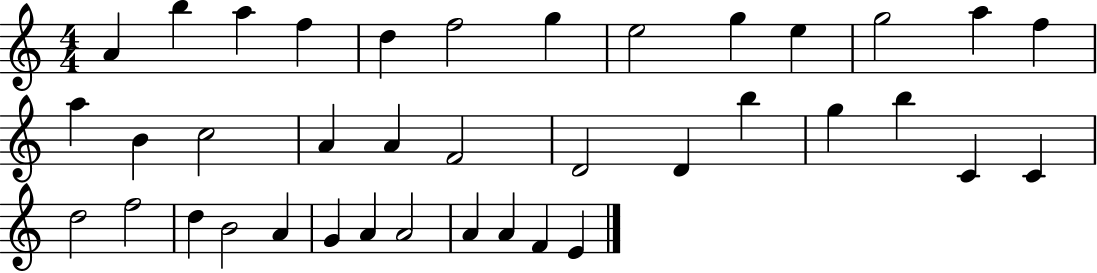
A4/q B5/q A5/q F5/q D5/q F5/h G5/q E5/h G5/q E5/q G5/h A5/q F5/q A5/q B4/q C5/h A4/q A4/q F4/h D4/h D4/q B5/q G5/q B5/q C4/q C4/q D5/h F5/h D5/q B4/h A4/q G4/q A4/q A4/h A4/q A4/q F4/q E4/q